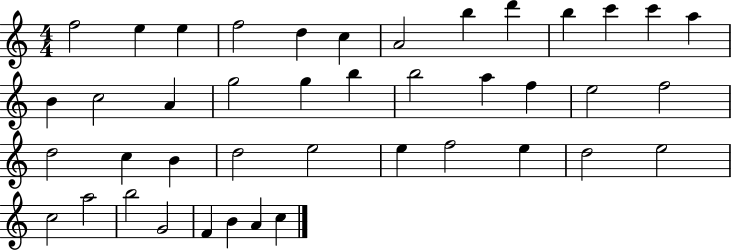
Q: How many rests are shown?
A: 0